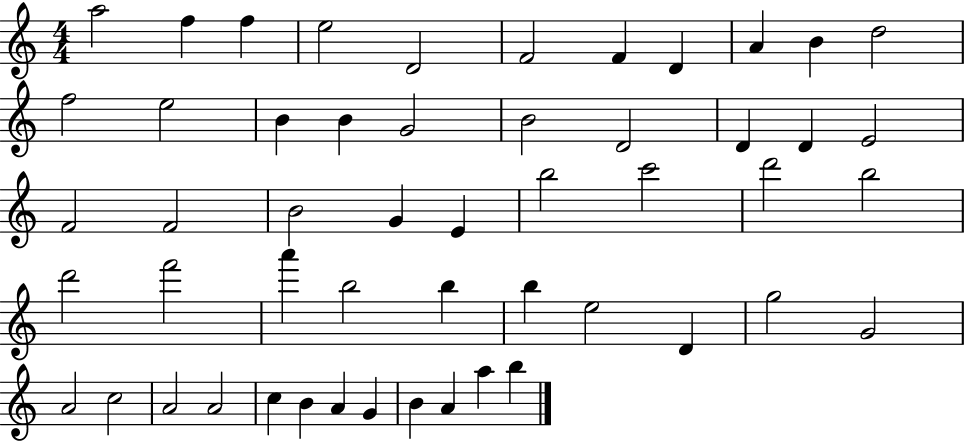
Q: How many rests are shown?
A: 0